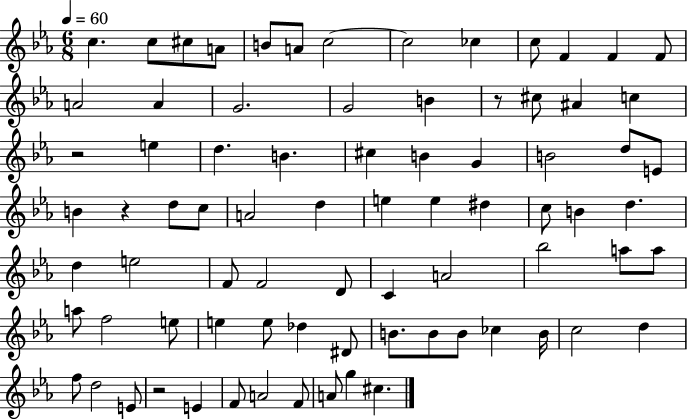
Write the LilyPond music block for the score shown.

{
  \clef treble
  \numericTimeSignature
  \time 6/8
  \key ees \major
  \tempo 4 = 60
  c''4. c''8 cis''8 a'8 | b'8 a'8 c''2~ | c''2 ces''4 | c''8 f'4 f'4 f'8 | \break a'2 a'4 | g'2. | g'2 b'4 | r8 cis''8 ais'4 c''4 | \break r2 e''4 | d''4. b'4. | cis''4 b'4 g'4 | b'2 d''8 e'8 | \break b'4 r4 d''8 c''8 | a'2 d''4 | e''4 e''4 dis''4 | c''8 b'4 d''4. | \break d''4 e''2 | f'8 f'2 d'8 | c'4 a'2 | bes''2 a''8 a''8 | \break a''8 f''2 e''8 | e''4 e''8 des''4 dis'8 | b'8. b'8 b'8 ces''4 b'16 | c''2 d''4 | \break f''8 d''2 e'8 | r2 e'4 | f'8 a'2 f'8 | a'8 g''4 cis''4. | \break \bar "|."
}